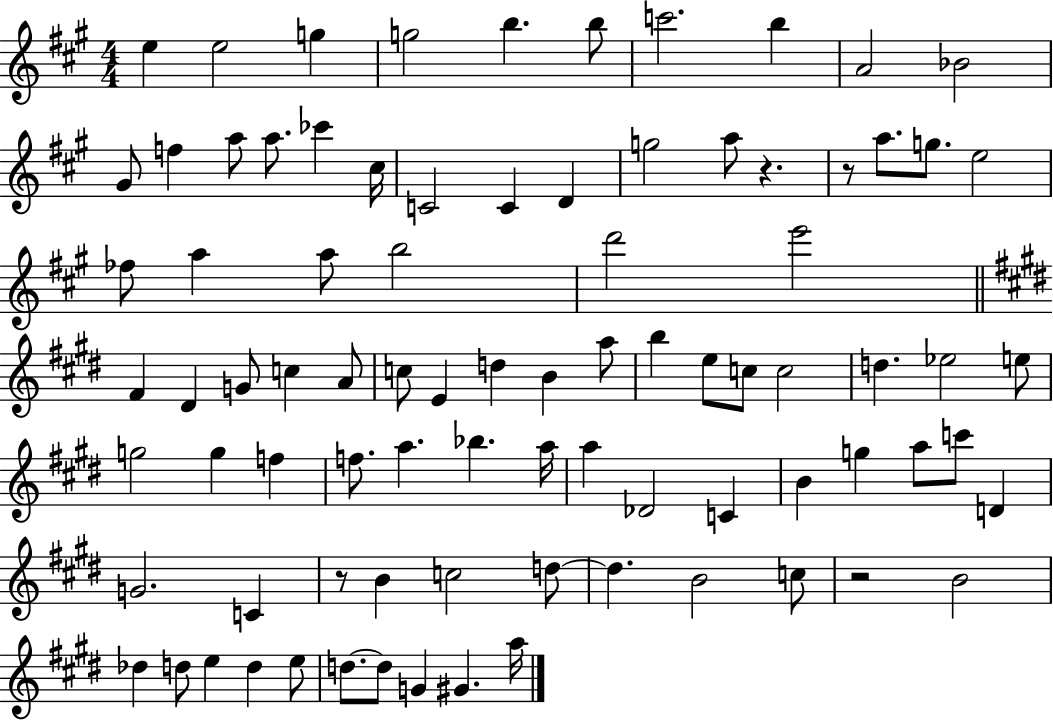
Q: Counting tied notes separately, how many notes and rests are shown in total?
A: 85